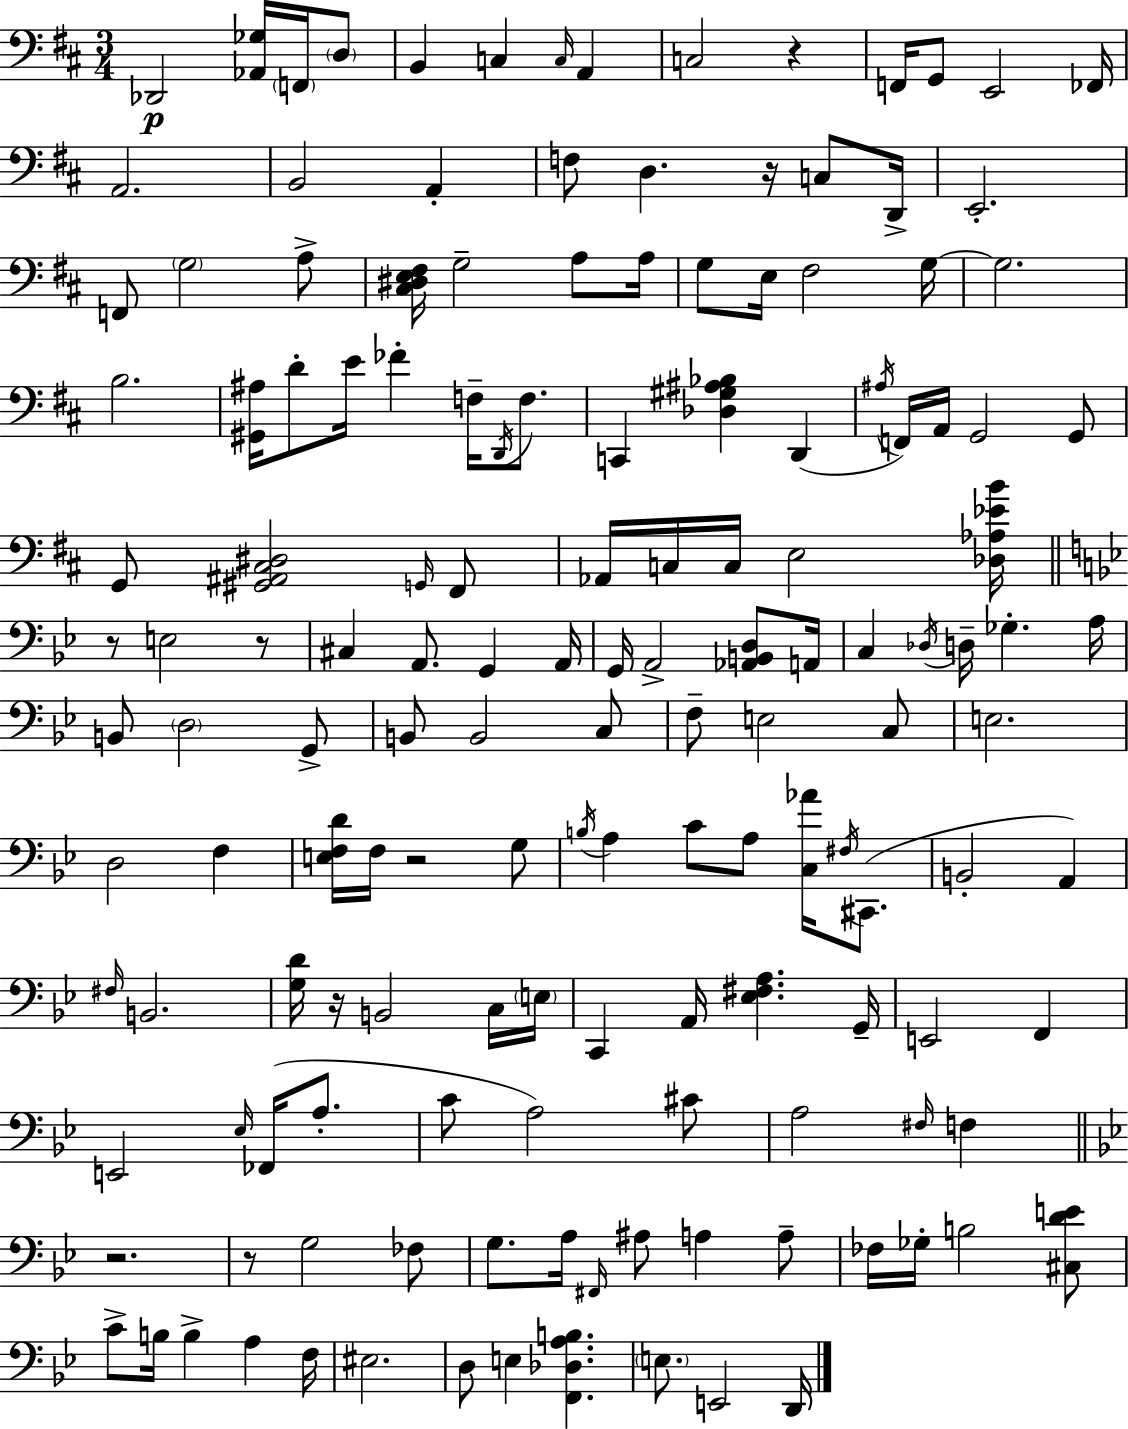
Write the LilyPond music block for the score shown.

{
  \clef bass
  \numericTimeSignature
  \time 3/4
  \key d \major
  des,2\p <aes, ges>16 \parenthesize f,16 \parenthesize d8 | b,4 c4 \grace { c16 } a,4 | c2 r4 | f,16 g,8 e,2 fes,16 | \break a,2. | b,2 a,4-. | f8 d4. r16 c8 d,16-> | e,2.-. | \break f,8 \parenthesize g2 a8-> | <cis dis e fis>16 g2-- a8 a16 | g8 e16 fis2 g16~ | g2. | \break b2. | <gis, ais>16 d'8-. e'16 fes'4-. f16-- \acciaccatura { d,16 } f8. | c,4 <des gis ais bes>4 d,4( | \acciaccatura { ais16 } f,16) a,16 g,2 g,8 | \break g,8 <gis, ais, cis dis>2 \grace { g,16 } fis,8 | aes,16 c16 c16 e2 <des aes ees' b'>16 | \bar "||" \break \key bes \major r8 e2 r8 | cis4 a,8. g,4 a,16 | g,16 a,2-> <aes, b, d>8 a,16 | c4 \acciaccatura { des16 } d16-- ges4.-. a16 | \break b,8 \parenthesize d2 g,8-> | b,8 b,2 c8 | f8-- e2 c8 | e2. | \break d2 f4 | <e f d'>16 f16 r2 g8 | \acciaccatura { b16 } a4 c'8 a8 <c aes'>16 \acciaccatura { fis16 }( cis,8. | b,2-. a,4) | \break \grace { fis16 } b,2. | <g d'>16 r16 b,2 c16 \parenthesize e16 | c,4 a,16 <ees fis a>4. g,16-- | e,2 f,4 | \break e,2 \grace { ees16 } fes,16( a8.-. | c'8 a2) cis'8 | a2 \grace { fis16 } f4 | \bar "||" \break \key bes \major r2. | r8 g2 fes8 | g8. a16 \grace { fis,16 } ais8 a4 a8-- | fes16 ges16-. b2 <cis d' e'>8 | \break c'8-> b16 b4-> a4 f16 | eis2. | d8 e4 <f, des a b>4. | \parenthesize e8. e,2 d,16 | \break \bar "|."
}